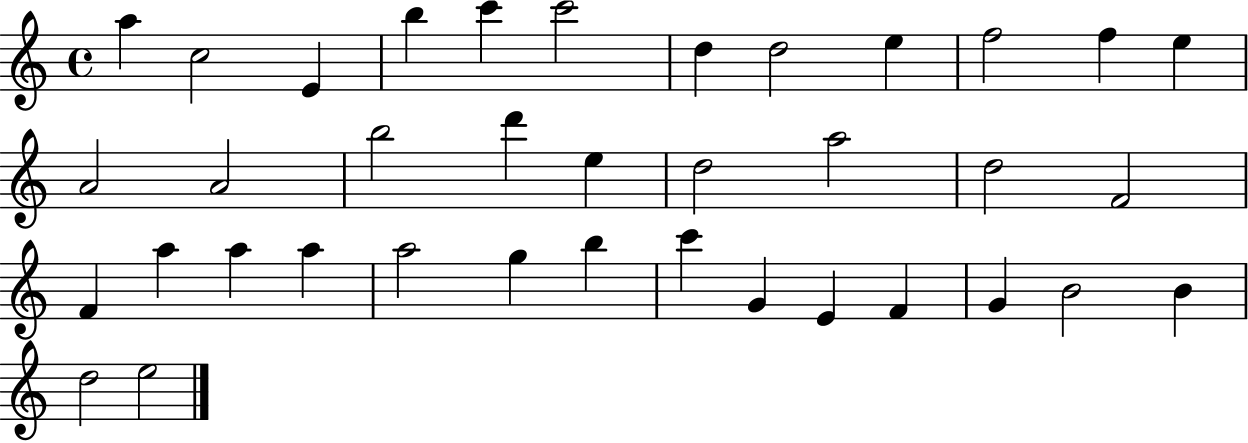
{
  \clef treble
  \time 4/4
  \defaultTimeSignature
  \key c \major
  a''4 c''2 e'4 | b''4 c'''4 c'''2 | d''4 d''2 e''4 | f''2 f''4 e''4 | \break a'2 a'2 | b''2 d'''4 e''4 | d''2 a''2 | d''2 f'2 | \break f'4 a''4 a''4 a''4 | a''2 g''4 b''4 | c'''4 g'4 e'4 f'4 | g'4 b'2 b'4 | \break d''2 e''2 | \bar "|."
}